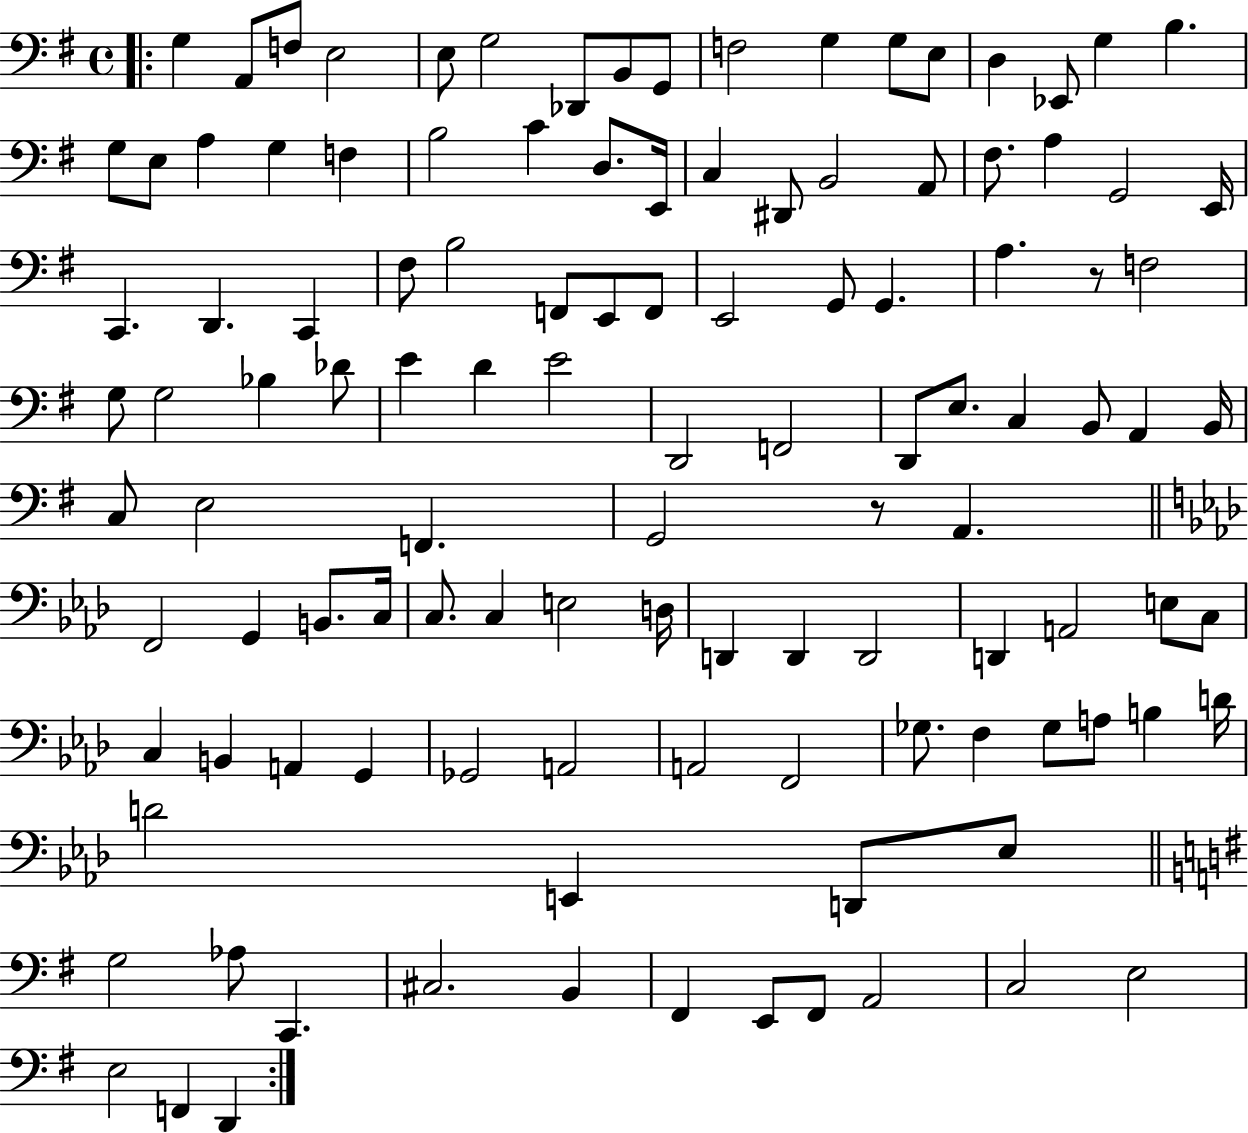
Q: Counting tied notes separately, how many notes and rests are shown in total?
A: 116